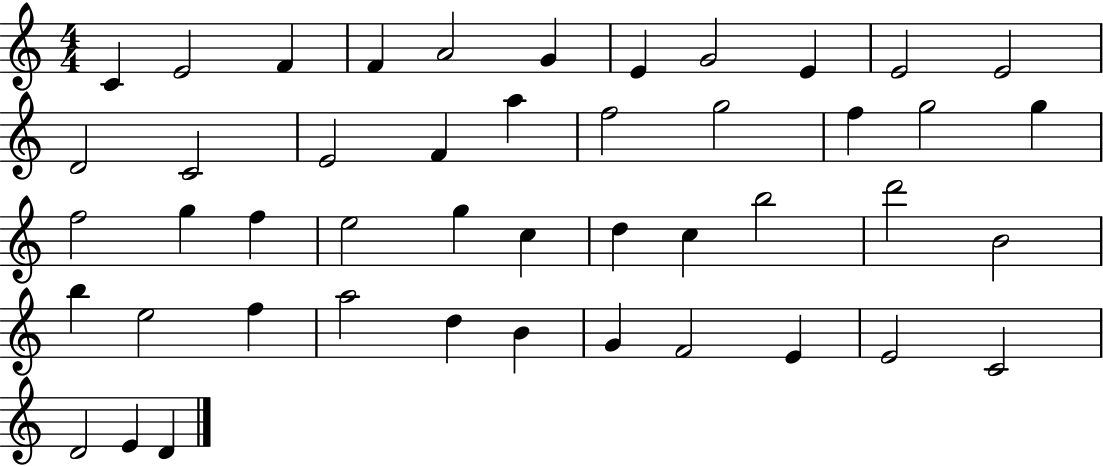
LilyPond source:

{
  \clef treble
  \numericTimeSignature
  \time 4/4
  \key c \major
  c'4 e'2 f'4 | f'4 a'2 g'4 | e'4 g'2 e'4 | e'2 e'2 | \break d'2 c'2 | e'2 f'4 a''4 | f''2 g''2 | f''4 g''2 g''4 | \break f''2 g''4 f''4 | e''2 g''4 c''4 | d''4 c''4 b''2 | d'''2 b'2 | \break b''4 e''2 f''4 | a''2 d''4 b'4 | g'4 f'2 e'4 | e'2 c'2 | \break d'2 e'4 d'4 | \bar "|."
}